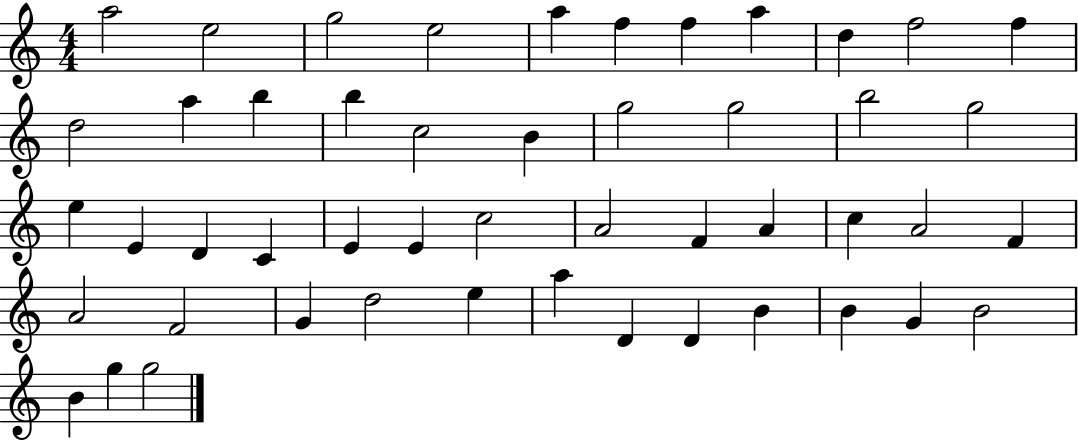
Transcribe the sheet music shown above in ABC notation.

X:1
T:
M:4/4
L:1/8
K:C
a4 e4 | g4 e4 | a2 f2 f2 a2 | d2 f4 f2 |
d4 a2 b2 | b2 c4 B2 | g4 g4 | b4 g4 |
e2 E2 D2 C2 | E2 E2 c4 | A4 F2 A2 | c2 A4 F2 |
A4 F4 | G2 d4 e2 | a2 D2 D2 B2 | B2 G2 B4 |
B2 g2 g4 |]